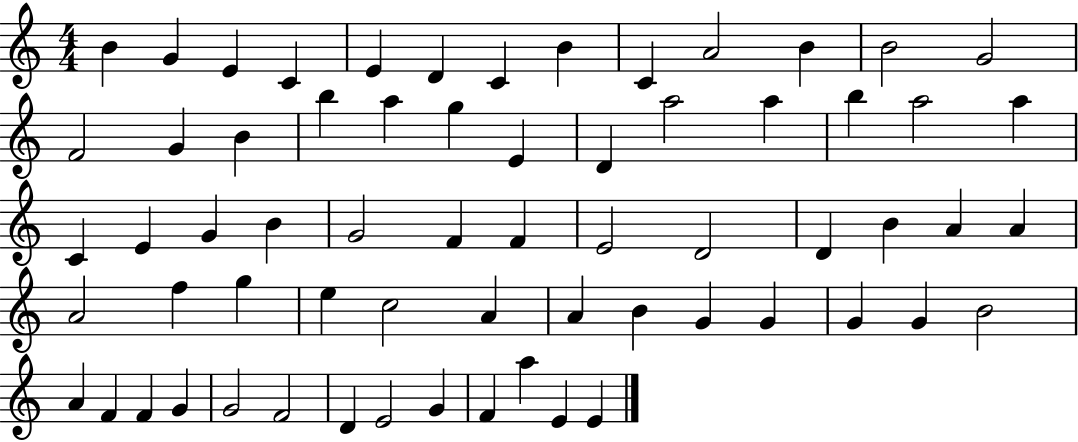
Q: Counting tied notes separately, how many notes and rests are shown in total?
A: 65